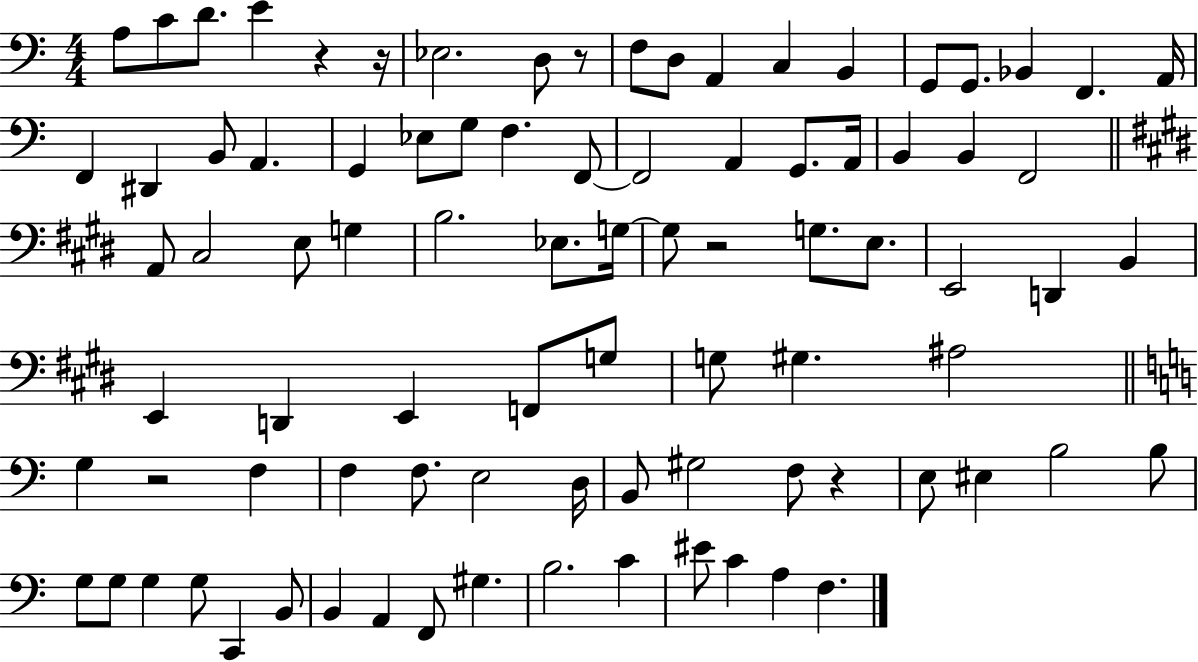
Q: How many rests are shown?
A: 6